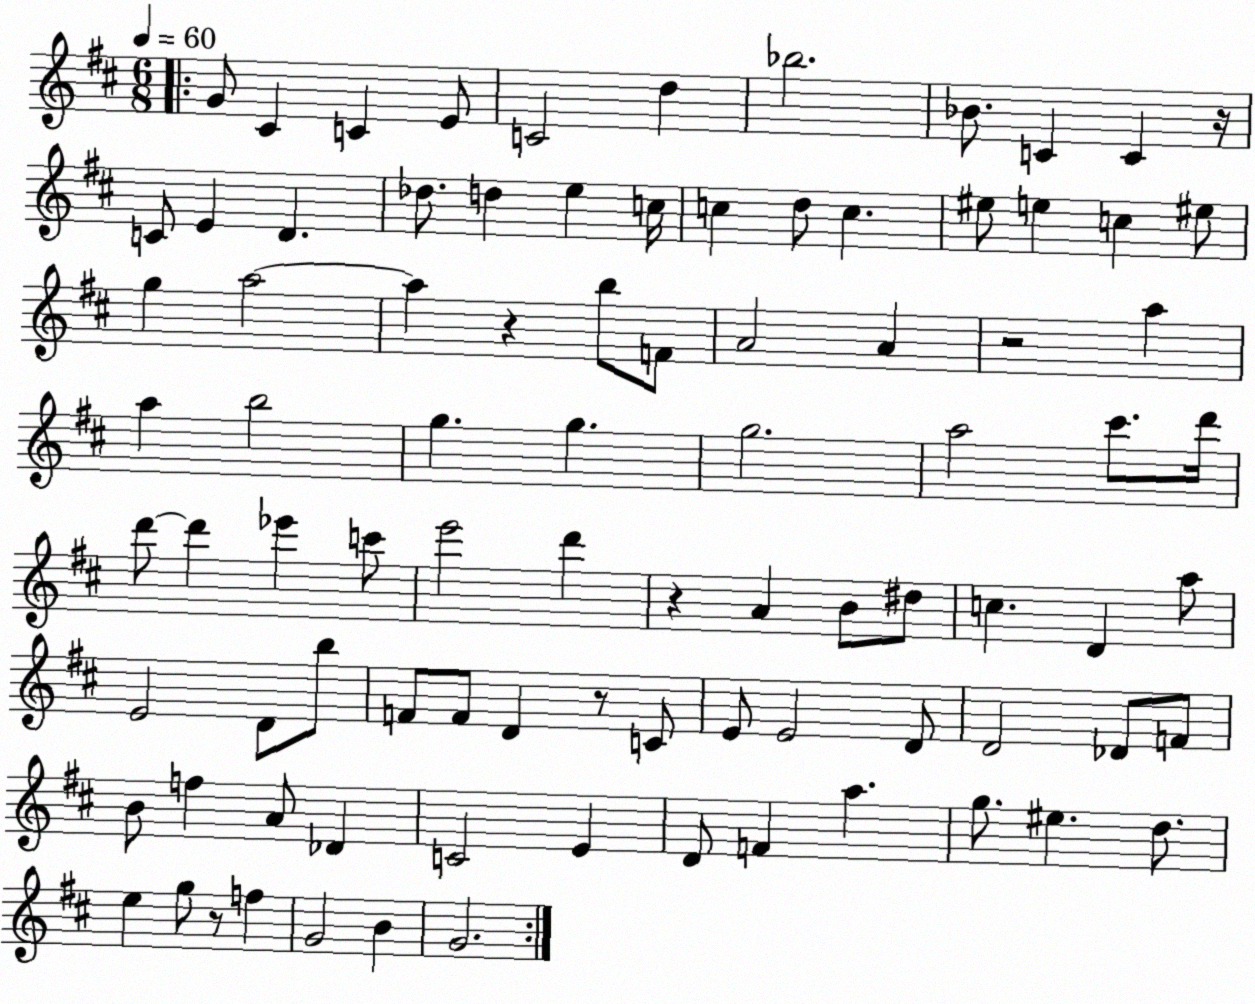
X:1
T:
M:6/8
L:1/8
Q:1/4=60
K:D
|: G C2 =C2 E | =C4 d2 | _b6 | _B3/2 =C2 =C2 z/2 |
=C E2 D3 | _d3/2 =d2 e2 =c/2 | =c2 d =c3 | ^e =e2 =c2 ^e |
g2 a4- | a2 z2 b =F | A4 A2 | z4 a2 |
a2 b4 | g3 g3 | g6 | a4 c'3/2 d'/2 |
d'- d'2 _e'2 =c' | e'4 d'2 | z2 A2 B ^d | =c3 D2 a |
E4 D b | =F =F D2 z =C | E E4 D | D4 _D =F |
B =f2 A _D2 | =C4 E2 | D =F2 a3 | g3/2 ^e3 d3/2 |
e2 g z =f2 | G4 B2 | G6 :|